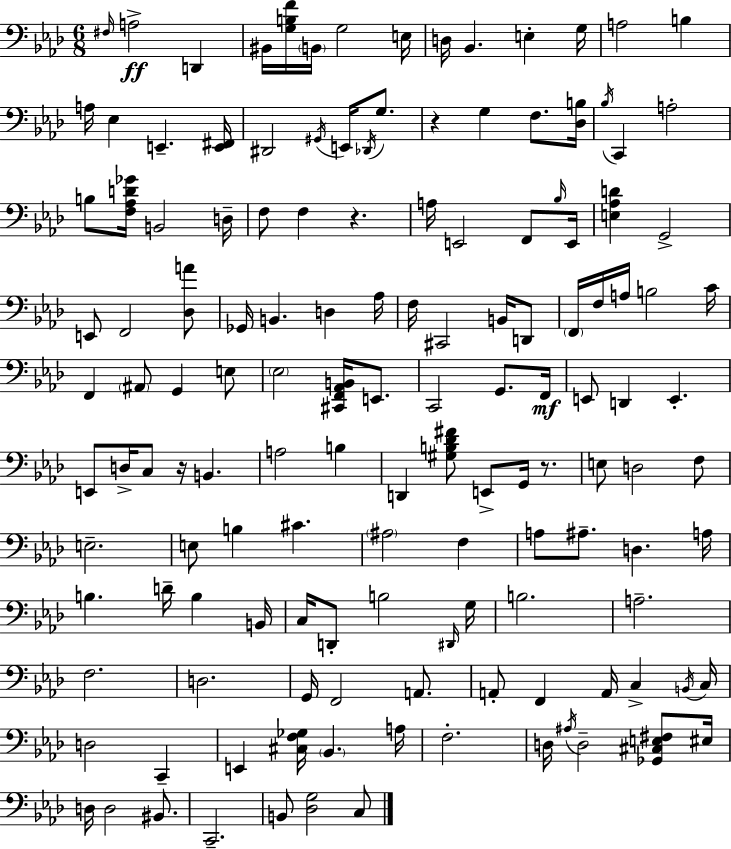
{F#3/s} A3/h D2/q B#2/s [G3,B3,F4]/s B2/s G3/h E3/s D3/s Bb2/q. E3/q G3/s A3/h B3/q A3/s Eb3/q E2/q. [E2,F#2]/s D#2/h {G#2/s} E2/s {Db2/s} G3/e. R/q G3/q F3/e. [Db3,B3]/s {Bb3/s} C2/q A3/h B3/e [F3,Ab3,D4,Gb4]/s B2/h D3/s F3/e F3/q R/q. A3/s E2/h F2/e {Bb3/s} E2/s [E3,Ab3,D4]/q G2/h E2/e F2/h [Db3,A4]/e Gb2/s B2/q. D3/q Ab3/s F3/s C#2/h B2/s D2/e F2/s F3/s A3/s B3/h C4/s F2/q A#2/e G2/q E3/e Eb3/h [C#2,F2,Ab2,B2]/s E2/e. C2/h G2/e. F2/s E2/e D2/q E2/q. E2/e D3/s C3/e R/s B2/q. A3/h B3/q D2/q [G#3,B3,Db4,F#4]/e E2/e G2/s R/e. E3/e D3/h F3/e E3/h. E3/e B3/q C#4/q. A#3/h F3/q A3/e A#3/e. D3/q. A3/s B3/q. D4/s B3/q B2/s C3/s D2/e B3/h {D#2/s} G3/s B3/h. A3/h. F3/h. D3/h. G2/s F2/h A2/e. A2/e F2/q A2/s C3/q {B2/s} C3/s D3/h C2/q E2/q [C#3,F3,Gb3]/s Bb2/q. A3/s F3/h. D3/s {A#3/s} D3/h [Gb2,C#3,E3,F#3]/e E#3/s D3/s D3/h B#2/e. C2/h. B2/e [Db3,G3]/h C3/e